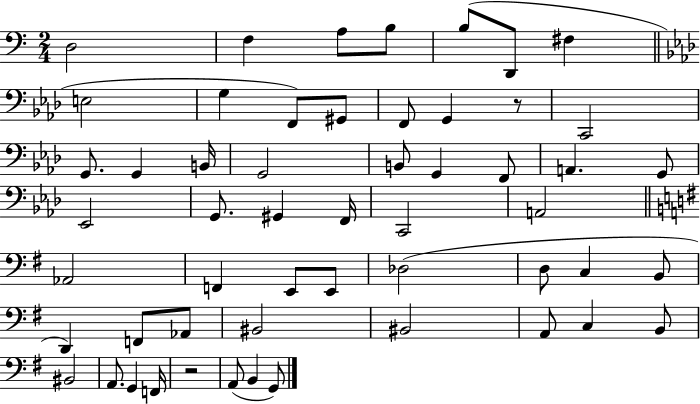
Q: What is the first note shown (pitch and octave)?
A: D3